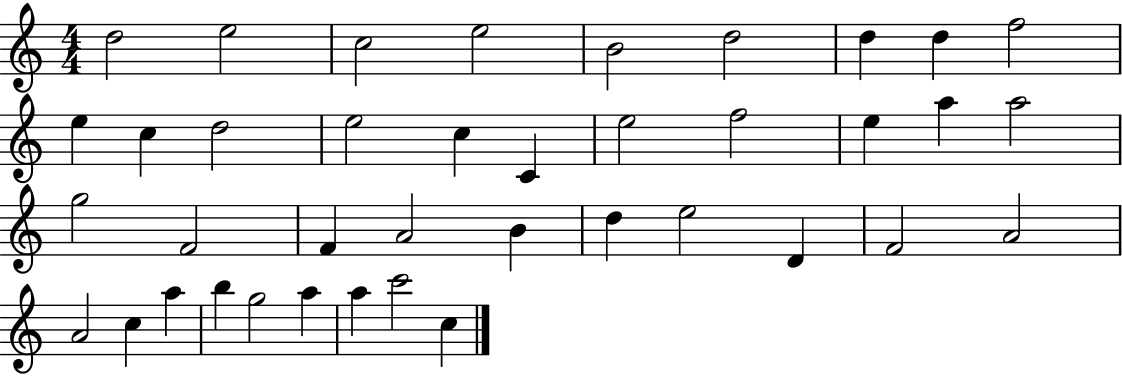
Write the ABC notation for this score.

X:1
T:
M:4/4
L:1/8
K:C
d4 e4 | c4 e4 | B4 d4 | d2 d2 f4 |
e2 c2 d4 | e4 c2 C2 | e4 f4 | e2 a2 a4 |
g4 F4 | F2 A4 B2 | d2 e4 D2 | F4 A4 |
A4 c2 a2 | b2 g4 a2 | a2 c'4 c2 |]